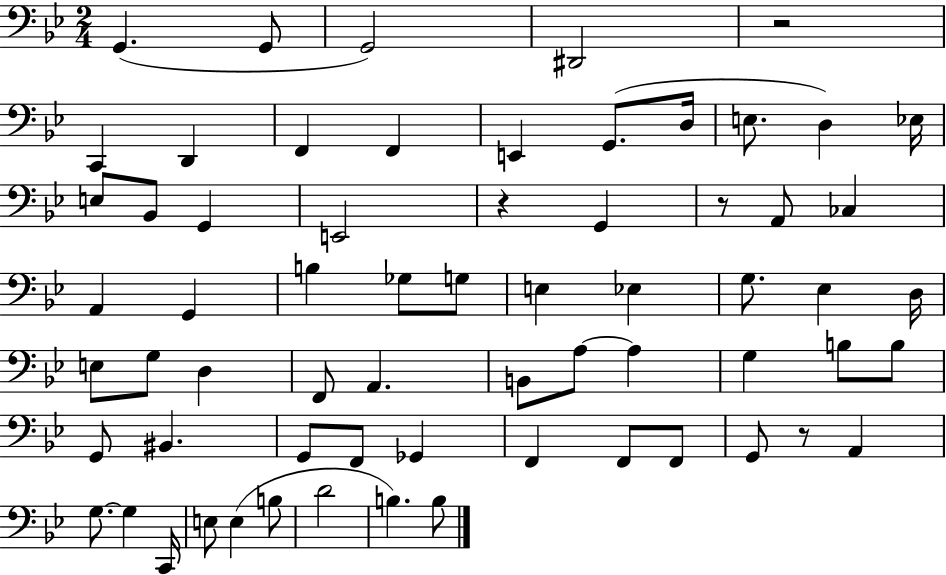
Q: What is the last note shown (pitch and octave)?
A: B3